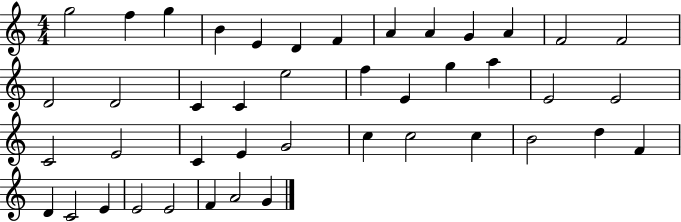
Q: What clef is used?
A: treble